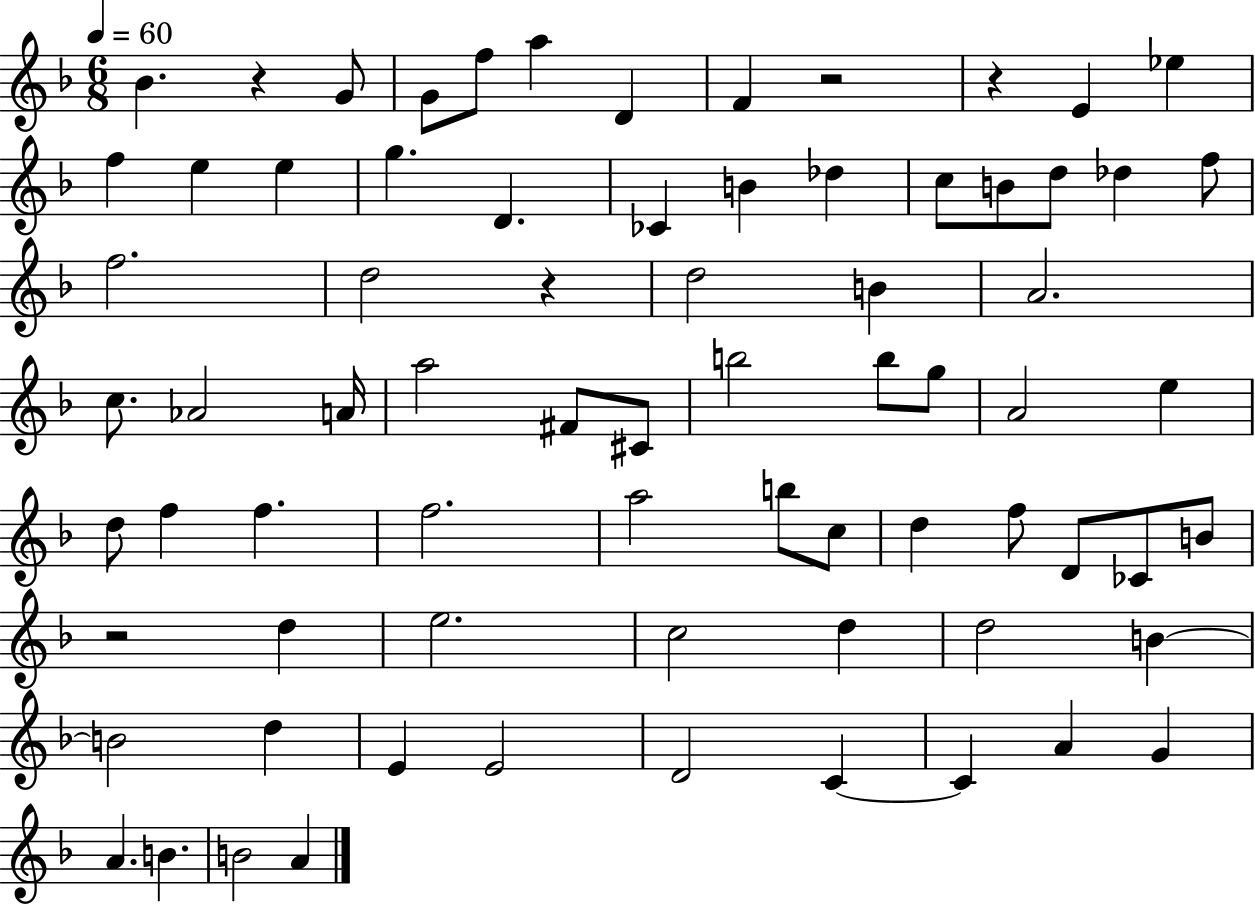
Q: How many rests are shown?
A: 5